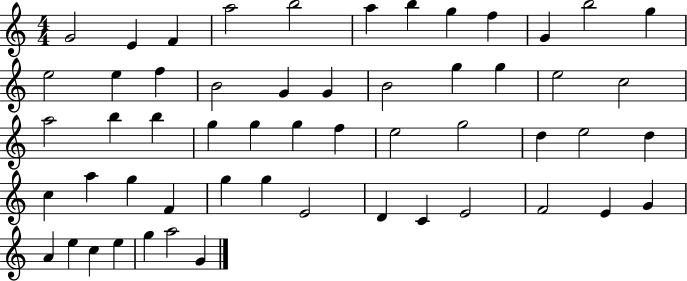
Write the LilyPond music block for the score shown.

{
  \clef treble
  \numericTimeSignature
  \time 4/4
  \key c \major
  g'2 e'4 f'4 | a''2 b''2 | a''4 b''4 g''4 f''4 | g'4 b''2 g''4 | \break e''2 e''4 f''4 | b'2 g'4 g'4 | b'2 g''4 g''4 | e''2 c''2 | \break a''2 b''4 b''4 | g''4 g''4 g''4 f''4 | e''2 g''2 | d''4 e''2 d''4 | \break c''4 a''4 g''4 f'4 | g''4 g''4 e'2 | d'4 c'4 e'2 | f'2 e'4 g'4 | \break a'4 e''4 c''4 e''4 | g''4 a''2 g'4 | \bar "|."
}